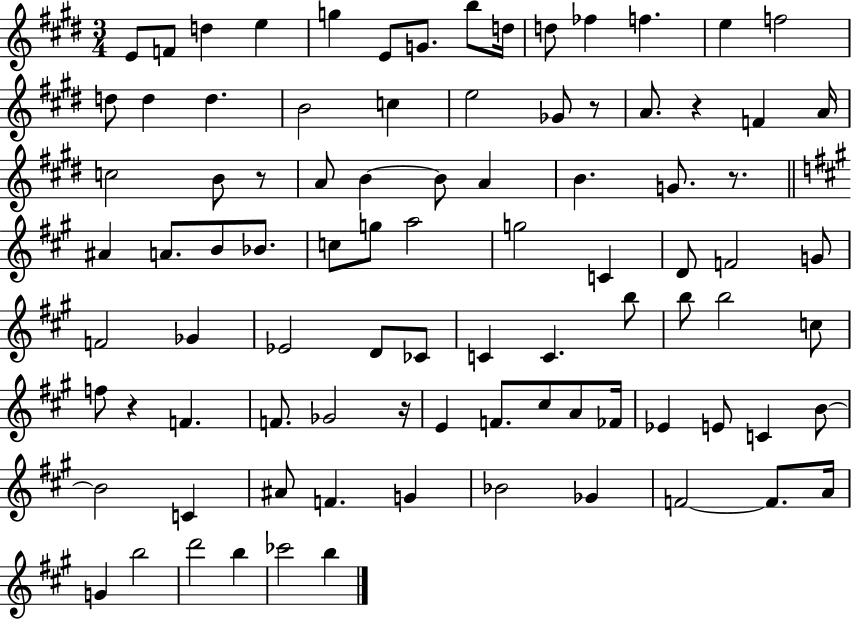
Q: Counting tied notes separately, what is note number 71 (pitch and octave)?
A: A#4